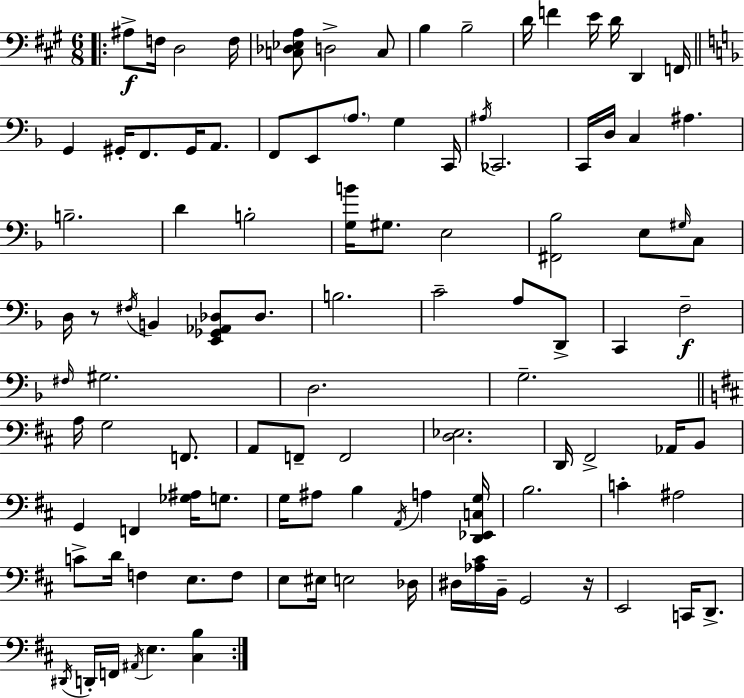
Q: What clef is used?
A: bass